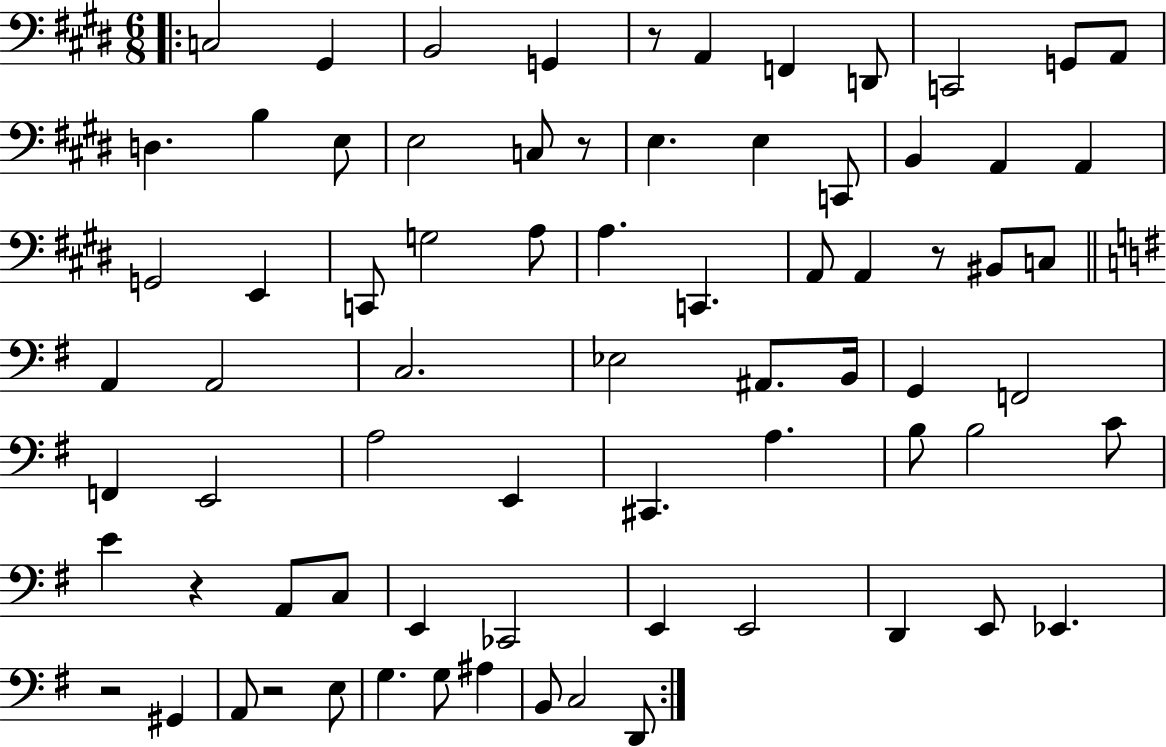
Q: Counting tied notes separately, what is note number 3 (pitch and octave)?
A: B2